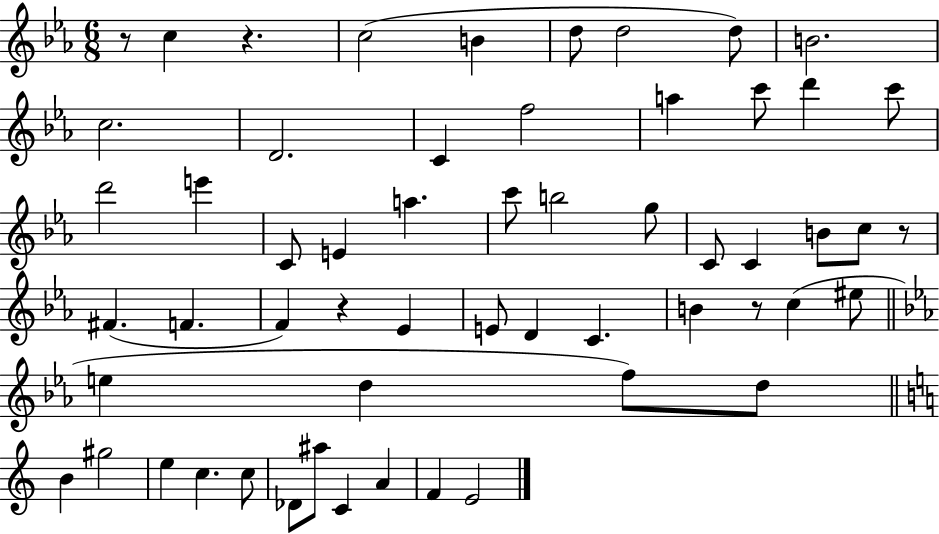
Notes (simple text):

R/e C5/q R/q. C5/h B4/q D5/e D5/h D5/e B4/h. C5/h. D4/h. C4/q F5/h A5/q C6/e D6/q C6/e D6/h E6/q C4/e E4/q A5/q. C6/e B5/h G5/e C4/e C4/q B4/e C5/e R/e F#4/q. F4/q. F4/q R/q Eb4/q E4/e D4/q C4/q. B4/q R/e C5/q E#5/e E5/q D5/q F5/e D5/e B4/q G#5/h E5/q C5/q. C5/e Db4/e A#5/e C4/q A4/q F4/q E4/h